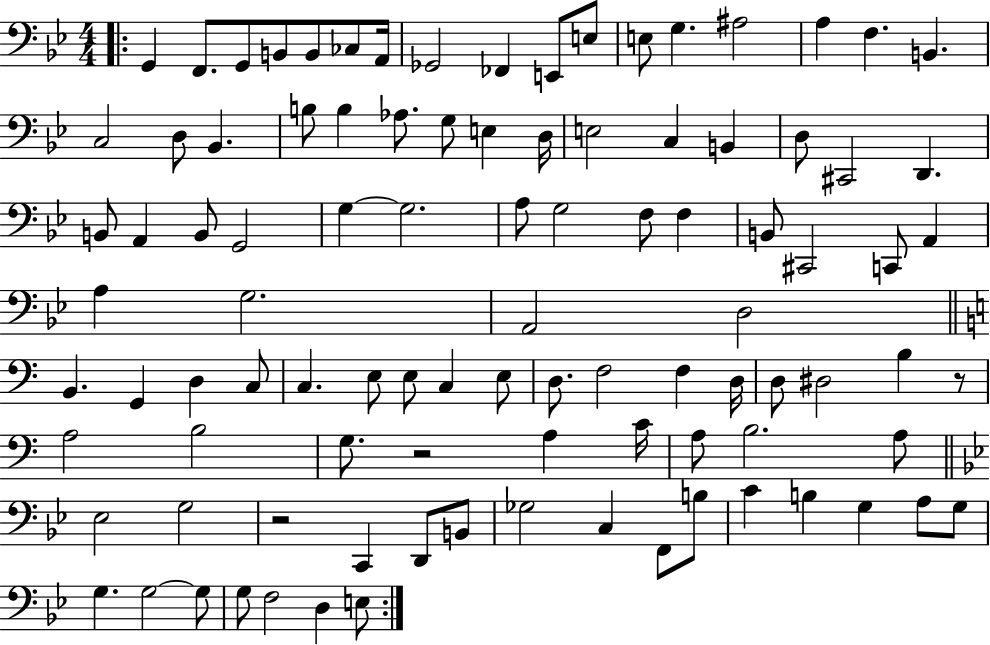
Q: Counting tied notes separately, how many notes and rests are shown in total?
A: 98